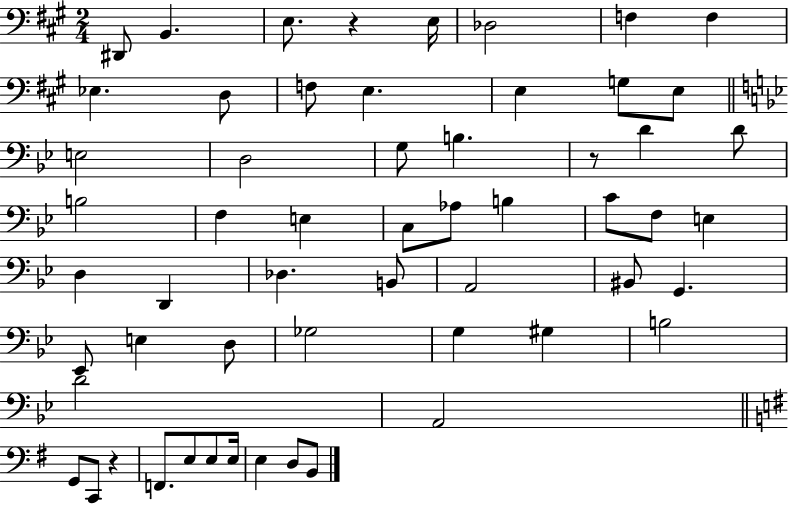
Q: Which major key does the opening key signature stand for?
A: A major